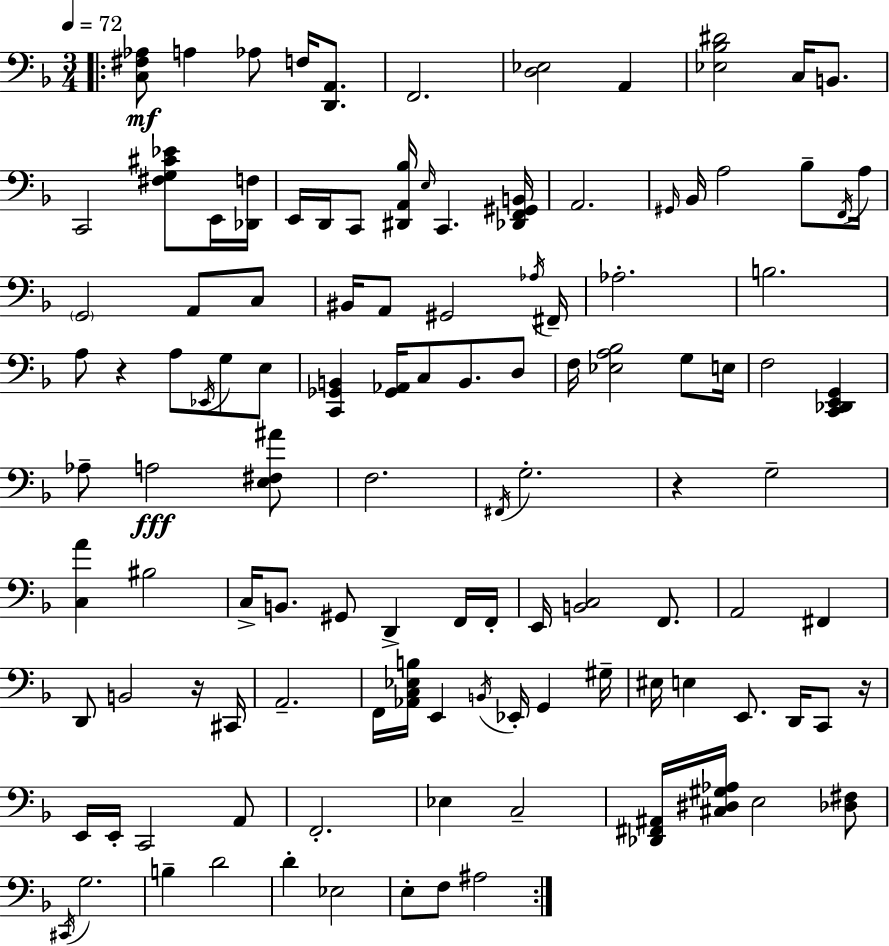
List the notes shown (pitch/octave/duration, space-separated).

[C3,F#3,Ab3]/e A3/q Ab3/e F3/s [D2,A2]/e. F2/h. [D3,Eb3]/h A2/q [Eb3,Bb3,D#4]/h C3/s B2/e. C2/h [F#3,G3,C#4,Eb4]/e E2/s [Db2,F3]/s E2/s D2/s C2/e [D#2,A2,Bb3]/s {E3/s} C2/q. [Db2,F2,G#2,B2]/s A2/h. {G#2/s} Bb2/s A3/h Bb3/e {F2/s} A3/s G2/h A2/e C3/e B#2/s A2/e G#2/h {Ab3/s} F#2/s Ab3/h. B3/h. A3/e R/q A3/e {Eb2/s} G3/e E3/e [C2,Gb2,B2]/q [Gb2,Ab2]/s C3/e B2/e. D3/e F3/s [Eb3,A3,Bb3]/h G3/e E3/s F3/h [C2,Db2,E2,G2]/q Ab3/e A3/h [E3,F#3,A#4]/e F3/h. {F#2/s} G3/h. R/q G3/h [C3,A4]/q B#3/h C3/s B2/e. G#2/e D2/q F2/s F2/s E2/s [B2,C3]/h F2/e. A2/h F#2/q D2/e B2/h R/s C#2/s A2/h. F2/s [Ab2,C3,Eb3,B3]/s E2/q {B2/s} Eb2/s G2/q G#3/s E#3/s E3/q E2/e. D2/s C2/e R/s E2/s E2/s C2/h A2/e F2/h. Eb3/q C3/h [Db2,F#2,A#2]/s [C#3,D#3,G#3,Ab3]/s E3/h [Db3,F#3]/e {C#2/s} G3/h. B3/q D4/h D4/q Eb3/h E3/e F3/e A#3/h